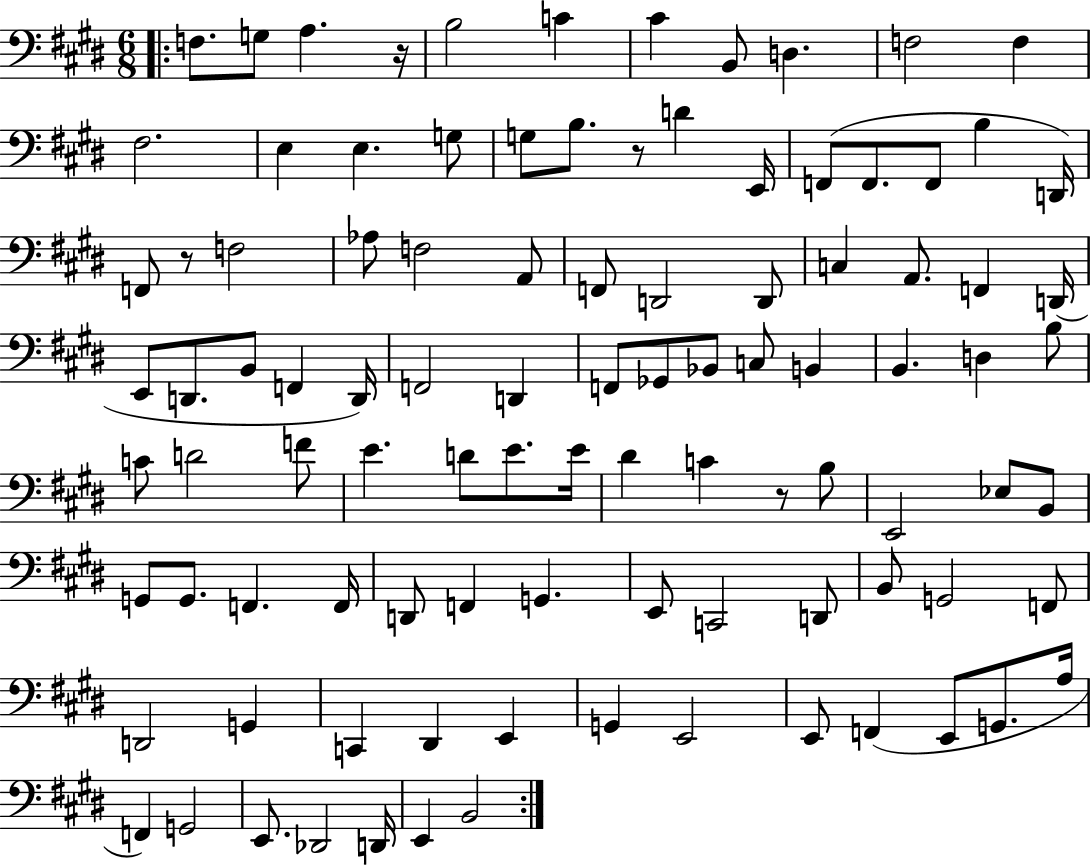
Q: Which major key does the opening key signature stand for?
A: E major